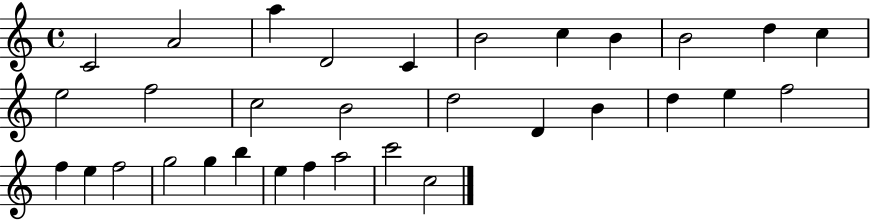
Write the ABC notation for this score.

X:1
T:
M:C
L:1/8
K:C
C4 A4 | a2 D4 C2 | B4 c2 B2 | B4 d2 c2 |
e4 f4 | c4 B4 | d4 D2 B2 | d2 e2 f4 |
f2 e2 f4 | g4 g2 b2 | e2 f2 a4 | c'4 c4 |]